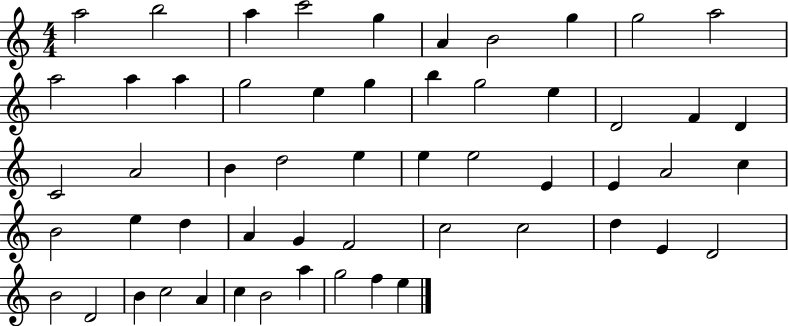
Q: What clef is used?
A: treble